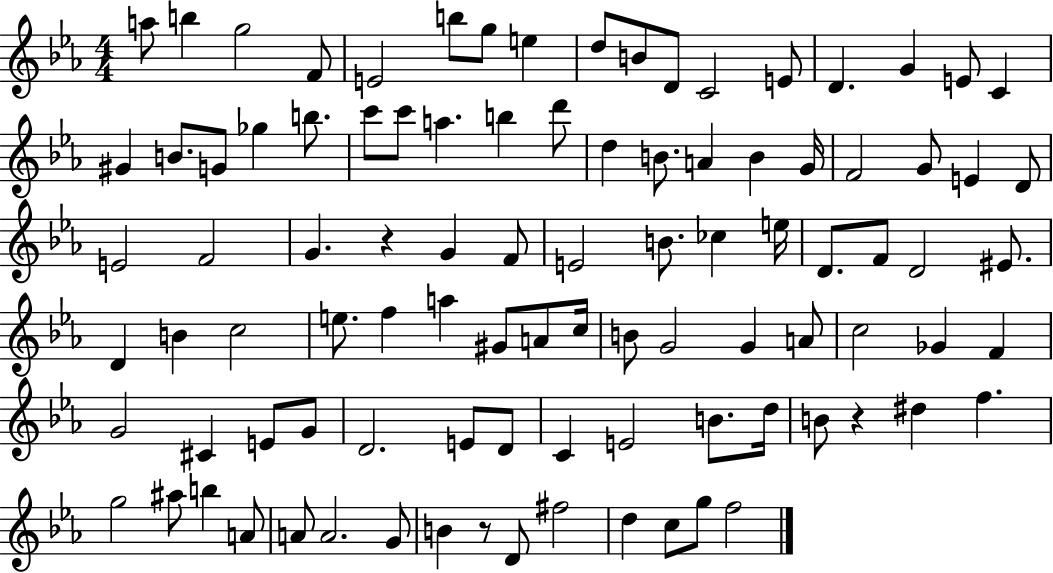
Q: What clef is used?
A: treble